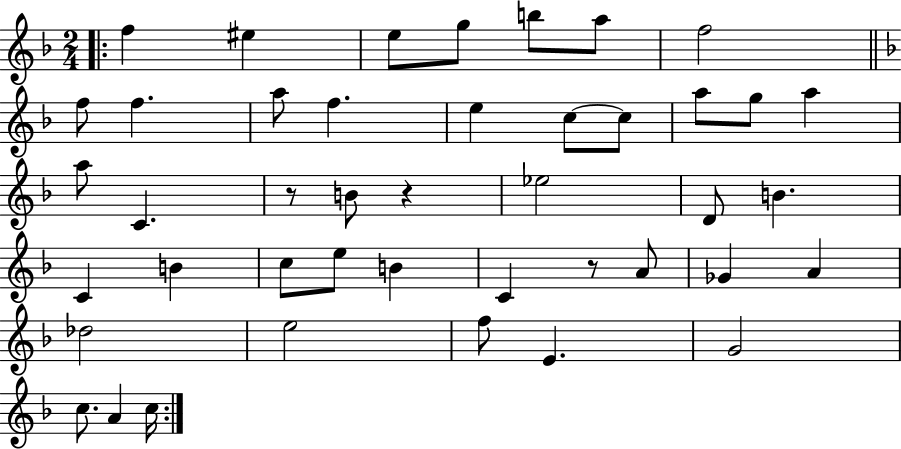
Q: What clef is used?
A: treble